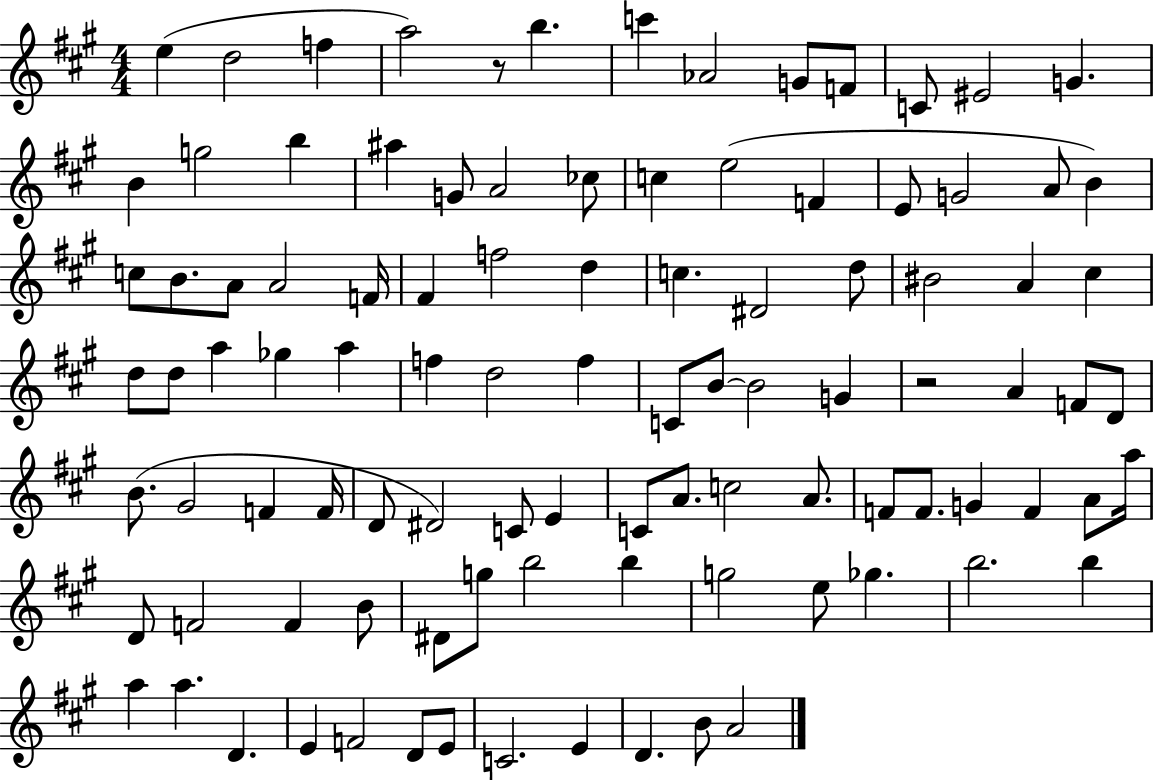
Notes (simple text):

E5/q D5/h F5/q A5/h R/e B5/q. C6/q Ab4/h G4/e F4/e C4/e E#4/h G4/q. B4/q G5/h B5/q A#5/q G4/e A4/h Cb5/e C5/q E5/h F4/q E4/e G4/h A4/e B4/q C5/e B4/e. A4/e A4/h F4/s F#4/q F5/h D5/q C5/q. D#4/h D5/e B#4/h A4/q C#5/q D5/e D5/e A5/q Gb5/q A5/q F5/q D5/h F5/q C4/e B4/e B4/h G4/q R/h A4/q F4/e D4/e B4/e. G#4/h F4/q F4/s D4/e D#4/h C4/e E4/q C4/e A4/e. C5/h A4/e. F4/e F4/e. G4/q F4/q A4/e A5/s D4/e F4/h F4/q B4/e D#4/e G5/e B5/h B5/q G5/h E5/e Gb5/q. B5/h. B5/q A5/q A5/q. D4/q. E4/q F4/h D4/e E4/e C4/h. E4/q D4/q. B4/e A4/h